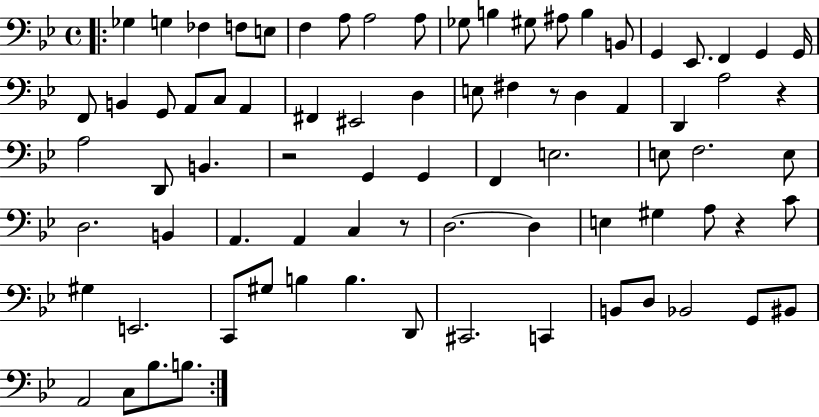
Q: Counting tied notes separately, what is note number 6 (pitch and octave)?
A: F3